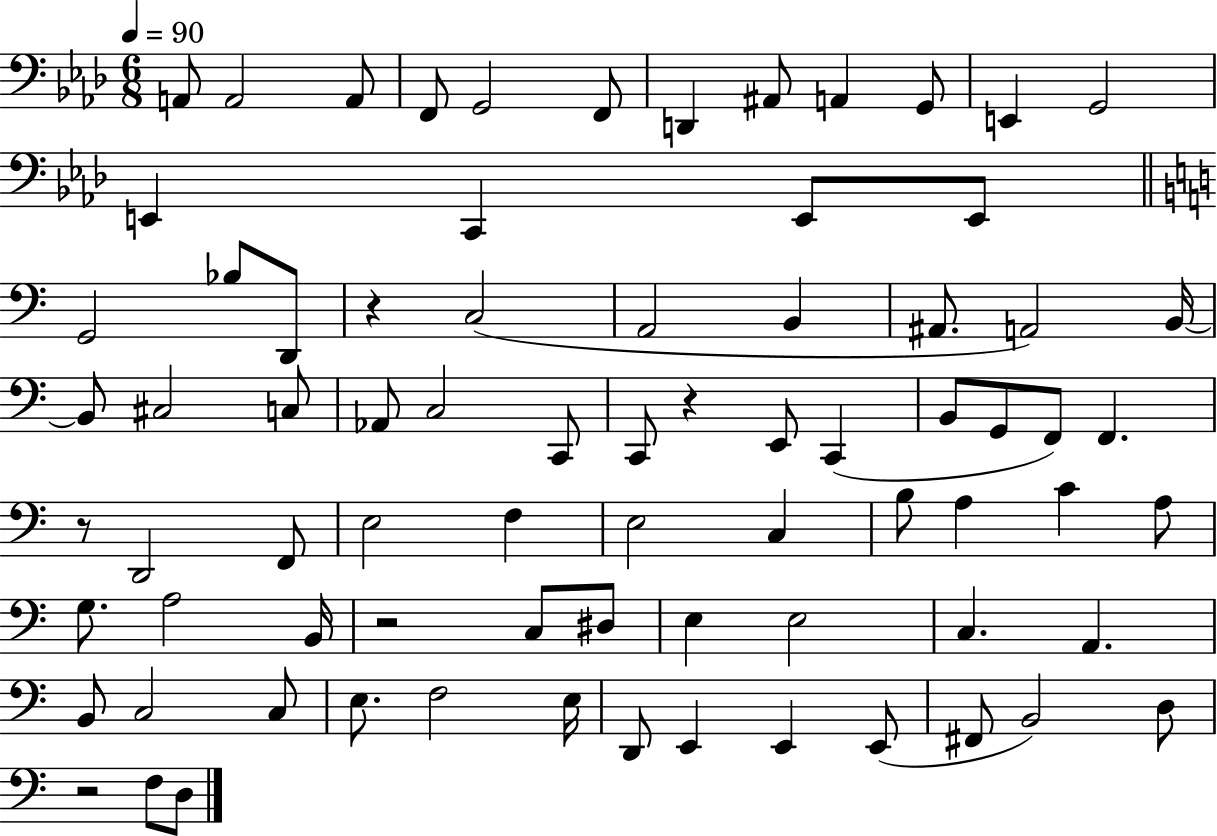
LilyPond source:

{
  \clef bass
  \numericTimeSignature
  \time 6/8
  \key aes \major
  \tempo 4 = 90
  a,8 a,2 a,8 | f,8 g,2 f,8 | d,4 ais,8 a,4 g,8 | e,4 g,2 | \break e,4 c,4 e,8 e,8 | \bar "||" \break \key c \major g,2 bes8 d,8 | r4 c2( | a,2 b,4 | ais,8. a,2) b,16~ | \break b,8 cis2 c8 | aes,8 c2 c,8 | c,8 r4 e,8 c,4( | b,8 g,8 f,8) f,4. | \break r8 d,2 f,8 | e2 f4 | e2 c4 | b8 a4 c'4 a8 | \break g8. a2 b,16 | r2 c8 dis8 | e4 e2 | c4. a,4. | \break b,8 c2 c8 | e8. f2 e16 | d,8 e,4 e,4 e,8( | fis,8 b,2) d8 | \break r2 f8 d8 | \bar "|."
}